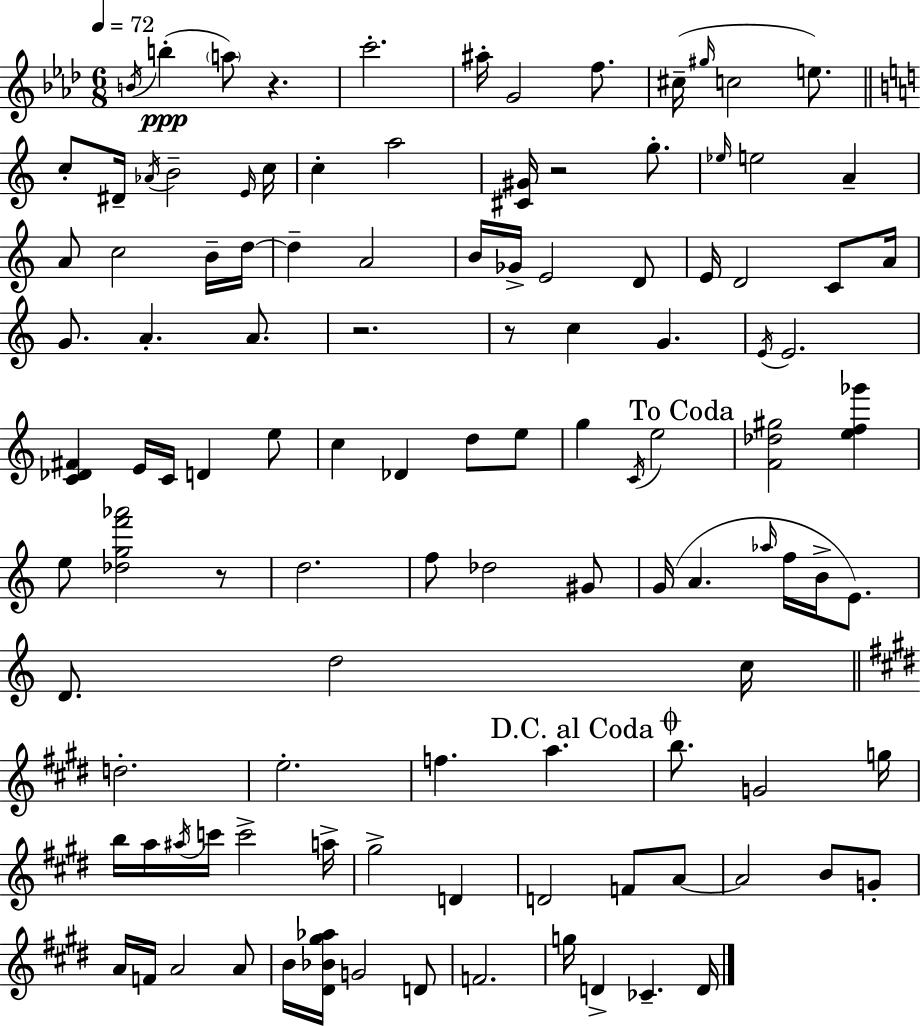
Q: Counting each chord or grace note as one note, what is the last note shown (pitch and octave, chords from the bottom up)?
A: D4